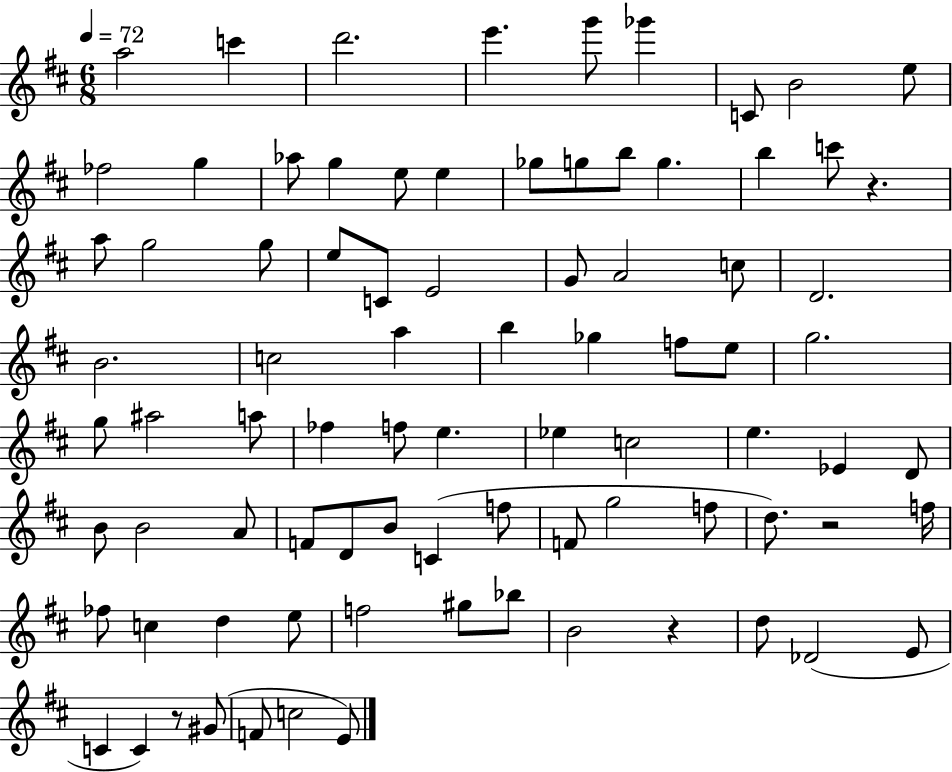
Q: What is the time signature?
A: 6/8